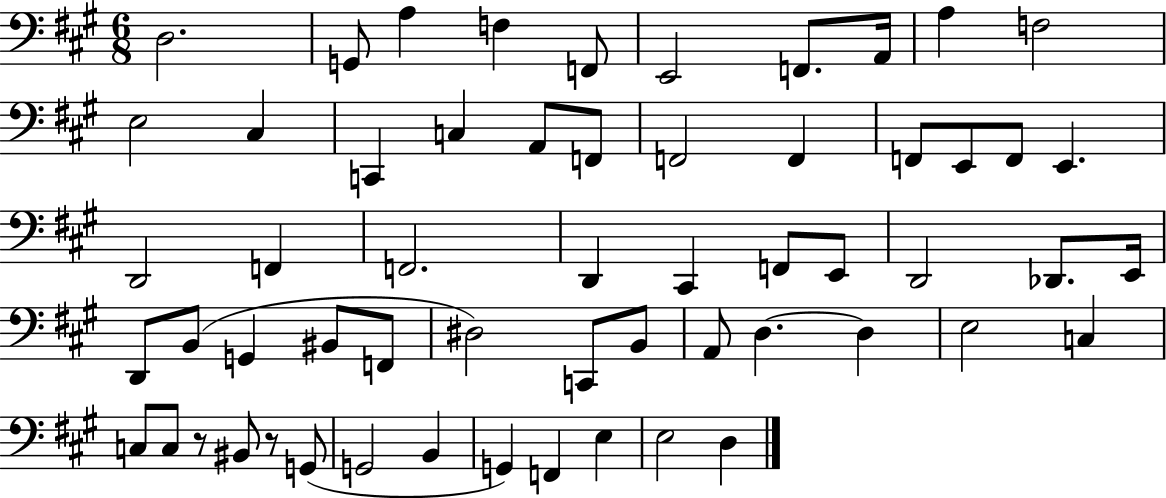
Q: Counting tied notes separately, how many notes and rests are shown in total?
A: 58